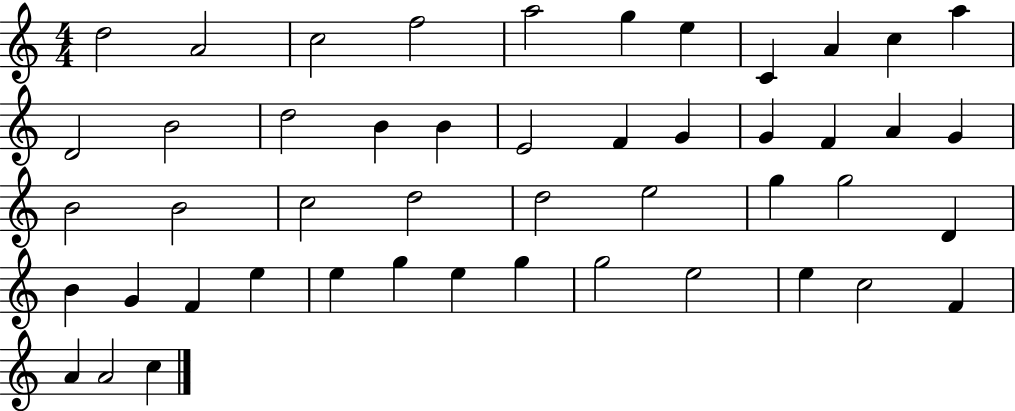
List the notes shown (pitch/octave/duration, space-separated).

D5/h A4/h C5/h F5/h A5/h G5/q E5/q C4/q A4/q C5/q A5/q D4/h B4/h D5/h B4/q B4/q E4/h F4/q G4/q G4/q F4/q A4/q G4/q B4/h B4/h C5/h D5/h D5/h E5/h G5/q G5/h D4/q B4/q G4/q F4/q E5/q E5/q G5/q E5/q G5/q G5/h E5/h E5/q C5/h F4/q A4/q A4/h C5/q